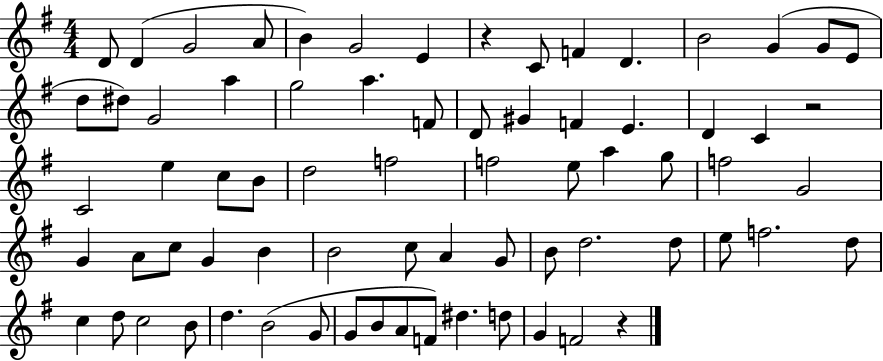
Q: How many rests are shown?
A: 3